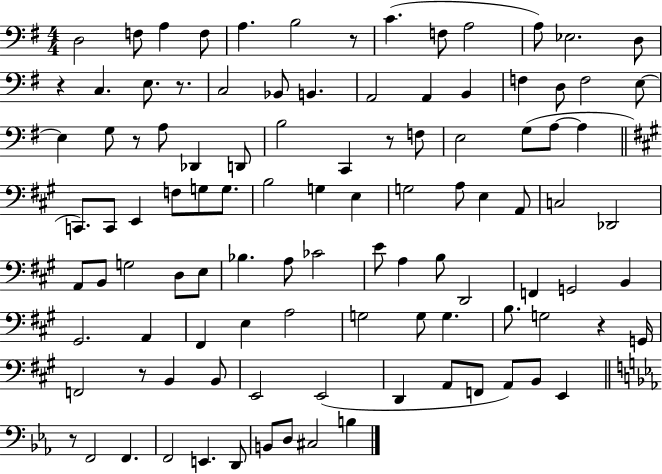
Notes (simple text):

D3/h F3/e A3/q F3/e A3/q. B3/h R/e C4/q. F3/e A3/h A3/e Eb3/h. D3/e R/q C3/q. E3/e. R/e. C3/h Bb2/e B2/q. A2/h A2/q B2/q F3/q D3/e F3/h E3/e E3/q G3/e R/e A3/e Db2/q D2/e B3/h C2/q R/e F3/e E3/h G3/e A3/e A3/q C2/e. C2/e E2/q F3/e G3/e G3/e. B3/h G3/q E3/q G3/h A3/e E3/q A2/e C3/h Db2/h A2/e B2/e G3/h D3/e E3/e Bb3/q. A3/e Cb4/h E4/e A3/q B3/e D2/h F2/q G2/h B2/q G#2/h. A2/q F#2/q E3/q A3/h G3/h G3/e G3/q. B3/e. G3/h R/q G2/s F2/h R/e B2/q B2/e E2/h E2/h D2/q A2/e F2/e A2/e B2/e E2/q R/e F2/h F2/q. F2/h E2/q. D2/e B2/e D3/e C#3/h B3/q